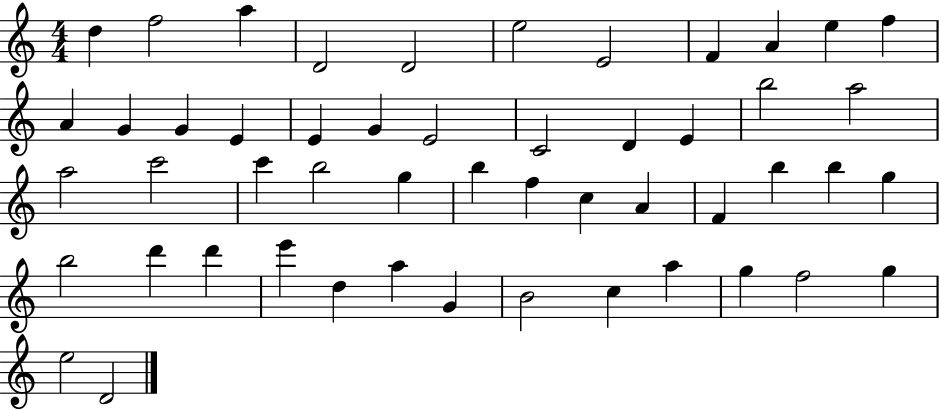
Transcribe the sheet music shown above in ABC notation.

X:1
T:
M:4/4
L:1/8
K:C
d2 f4 a2 | D4 D4 | e4 E4 | F2 A2 e2 f2 |
A2 G2 G2 E2 | E2 G2 E4 | C4 D2 E2 | b4 a4 |
a4 c'4 | c'2 b4 g2 | b2 f2 c2 A2 | F2 b2 b2 g2 |
b4 d'2 d'2 | e'2 d2 a2 G2 | B4 c2 a2 | g2 f4 g2 |
e4 D4 |]